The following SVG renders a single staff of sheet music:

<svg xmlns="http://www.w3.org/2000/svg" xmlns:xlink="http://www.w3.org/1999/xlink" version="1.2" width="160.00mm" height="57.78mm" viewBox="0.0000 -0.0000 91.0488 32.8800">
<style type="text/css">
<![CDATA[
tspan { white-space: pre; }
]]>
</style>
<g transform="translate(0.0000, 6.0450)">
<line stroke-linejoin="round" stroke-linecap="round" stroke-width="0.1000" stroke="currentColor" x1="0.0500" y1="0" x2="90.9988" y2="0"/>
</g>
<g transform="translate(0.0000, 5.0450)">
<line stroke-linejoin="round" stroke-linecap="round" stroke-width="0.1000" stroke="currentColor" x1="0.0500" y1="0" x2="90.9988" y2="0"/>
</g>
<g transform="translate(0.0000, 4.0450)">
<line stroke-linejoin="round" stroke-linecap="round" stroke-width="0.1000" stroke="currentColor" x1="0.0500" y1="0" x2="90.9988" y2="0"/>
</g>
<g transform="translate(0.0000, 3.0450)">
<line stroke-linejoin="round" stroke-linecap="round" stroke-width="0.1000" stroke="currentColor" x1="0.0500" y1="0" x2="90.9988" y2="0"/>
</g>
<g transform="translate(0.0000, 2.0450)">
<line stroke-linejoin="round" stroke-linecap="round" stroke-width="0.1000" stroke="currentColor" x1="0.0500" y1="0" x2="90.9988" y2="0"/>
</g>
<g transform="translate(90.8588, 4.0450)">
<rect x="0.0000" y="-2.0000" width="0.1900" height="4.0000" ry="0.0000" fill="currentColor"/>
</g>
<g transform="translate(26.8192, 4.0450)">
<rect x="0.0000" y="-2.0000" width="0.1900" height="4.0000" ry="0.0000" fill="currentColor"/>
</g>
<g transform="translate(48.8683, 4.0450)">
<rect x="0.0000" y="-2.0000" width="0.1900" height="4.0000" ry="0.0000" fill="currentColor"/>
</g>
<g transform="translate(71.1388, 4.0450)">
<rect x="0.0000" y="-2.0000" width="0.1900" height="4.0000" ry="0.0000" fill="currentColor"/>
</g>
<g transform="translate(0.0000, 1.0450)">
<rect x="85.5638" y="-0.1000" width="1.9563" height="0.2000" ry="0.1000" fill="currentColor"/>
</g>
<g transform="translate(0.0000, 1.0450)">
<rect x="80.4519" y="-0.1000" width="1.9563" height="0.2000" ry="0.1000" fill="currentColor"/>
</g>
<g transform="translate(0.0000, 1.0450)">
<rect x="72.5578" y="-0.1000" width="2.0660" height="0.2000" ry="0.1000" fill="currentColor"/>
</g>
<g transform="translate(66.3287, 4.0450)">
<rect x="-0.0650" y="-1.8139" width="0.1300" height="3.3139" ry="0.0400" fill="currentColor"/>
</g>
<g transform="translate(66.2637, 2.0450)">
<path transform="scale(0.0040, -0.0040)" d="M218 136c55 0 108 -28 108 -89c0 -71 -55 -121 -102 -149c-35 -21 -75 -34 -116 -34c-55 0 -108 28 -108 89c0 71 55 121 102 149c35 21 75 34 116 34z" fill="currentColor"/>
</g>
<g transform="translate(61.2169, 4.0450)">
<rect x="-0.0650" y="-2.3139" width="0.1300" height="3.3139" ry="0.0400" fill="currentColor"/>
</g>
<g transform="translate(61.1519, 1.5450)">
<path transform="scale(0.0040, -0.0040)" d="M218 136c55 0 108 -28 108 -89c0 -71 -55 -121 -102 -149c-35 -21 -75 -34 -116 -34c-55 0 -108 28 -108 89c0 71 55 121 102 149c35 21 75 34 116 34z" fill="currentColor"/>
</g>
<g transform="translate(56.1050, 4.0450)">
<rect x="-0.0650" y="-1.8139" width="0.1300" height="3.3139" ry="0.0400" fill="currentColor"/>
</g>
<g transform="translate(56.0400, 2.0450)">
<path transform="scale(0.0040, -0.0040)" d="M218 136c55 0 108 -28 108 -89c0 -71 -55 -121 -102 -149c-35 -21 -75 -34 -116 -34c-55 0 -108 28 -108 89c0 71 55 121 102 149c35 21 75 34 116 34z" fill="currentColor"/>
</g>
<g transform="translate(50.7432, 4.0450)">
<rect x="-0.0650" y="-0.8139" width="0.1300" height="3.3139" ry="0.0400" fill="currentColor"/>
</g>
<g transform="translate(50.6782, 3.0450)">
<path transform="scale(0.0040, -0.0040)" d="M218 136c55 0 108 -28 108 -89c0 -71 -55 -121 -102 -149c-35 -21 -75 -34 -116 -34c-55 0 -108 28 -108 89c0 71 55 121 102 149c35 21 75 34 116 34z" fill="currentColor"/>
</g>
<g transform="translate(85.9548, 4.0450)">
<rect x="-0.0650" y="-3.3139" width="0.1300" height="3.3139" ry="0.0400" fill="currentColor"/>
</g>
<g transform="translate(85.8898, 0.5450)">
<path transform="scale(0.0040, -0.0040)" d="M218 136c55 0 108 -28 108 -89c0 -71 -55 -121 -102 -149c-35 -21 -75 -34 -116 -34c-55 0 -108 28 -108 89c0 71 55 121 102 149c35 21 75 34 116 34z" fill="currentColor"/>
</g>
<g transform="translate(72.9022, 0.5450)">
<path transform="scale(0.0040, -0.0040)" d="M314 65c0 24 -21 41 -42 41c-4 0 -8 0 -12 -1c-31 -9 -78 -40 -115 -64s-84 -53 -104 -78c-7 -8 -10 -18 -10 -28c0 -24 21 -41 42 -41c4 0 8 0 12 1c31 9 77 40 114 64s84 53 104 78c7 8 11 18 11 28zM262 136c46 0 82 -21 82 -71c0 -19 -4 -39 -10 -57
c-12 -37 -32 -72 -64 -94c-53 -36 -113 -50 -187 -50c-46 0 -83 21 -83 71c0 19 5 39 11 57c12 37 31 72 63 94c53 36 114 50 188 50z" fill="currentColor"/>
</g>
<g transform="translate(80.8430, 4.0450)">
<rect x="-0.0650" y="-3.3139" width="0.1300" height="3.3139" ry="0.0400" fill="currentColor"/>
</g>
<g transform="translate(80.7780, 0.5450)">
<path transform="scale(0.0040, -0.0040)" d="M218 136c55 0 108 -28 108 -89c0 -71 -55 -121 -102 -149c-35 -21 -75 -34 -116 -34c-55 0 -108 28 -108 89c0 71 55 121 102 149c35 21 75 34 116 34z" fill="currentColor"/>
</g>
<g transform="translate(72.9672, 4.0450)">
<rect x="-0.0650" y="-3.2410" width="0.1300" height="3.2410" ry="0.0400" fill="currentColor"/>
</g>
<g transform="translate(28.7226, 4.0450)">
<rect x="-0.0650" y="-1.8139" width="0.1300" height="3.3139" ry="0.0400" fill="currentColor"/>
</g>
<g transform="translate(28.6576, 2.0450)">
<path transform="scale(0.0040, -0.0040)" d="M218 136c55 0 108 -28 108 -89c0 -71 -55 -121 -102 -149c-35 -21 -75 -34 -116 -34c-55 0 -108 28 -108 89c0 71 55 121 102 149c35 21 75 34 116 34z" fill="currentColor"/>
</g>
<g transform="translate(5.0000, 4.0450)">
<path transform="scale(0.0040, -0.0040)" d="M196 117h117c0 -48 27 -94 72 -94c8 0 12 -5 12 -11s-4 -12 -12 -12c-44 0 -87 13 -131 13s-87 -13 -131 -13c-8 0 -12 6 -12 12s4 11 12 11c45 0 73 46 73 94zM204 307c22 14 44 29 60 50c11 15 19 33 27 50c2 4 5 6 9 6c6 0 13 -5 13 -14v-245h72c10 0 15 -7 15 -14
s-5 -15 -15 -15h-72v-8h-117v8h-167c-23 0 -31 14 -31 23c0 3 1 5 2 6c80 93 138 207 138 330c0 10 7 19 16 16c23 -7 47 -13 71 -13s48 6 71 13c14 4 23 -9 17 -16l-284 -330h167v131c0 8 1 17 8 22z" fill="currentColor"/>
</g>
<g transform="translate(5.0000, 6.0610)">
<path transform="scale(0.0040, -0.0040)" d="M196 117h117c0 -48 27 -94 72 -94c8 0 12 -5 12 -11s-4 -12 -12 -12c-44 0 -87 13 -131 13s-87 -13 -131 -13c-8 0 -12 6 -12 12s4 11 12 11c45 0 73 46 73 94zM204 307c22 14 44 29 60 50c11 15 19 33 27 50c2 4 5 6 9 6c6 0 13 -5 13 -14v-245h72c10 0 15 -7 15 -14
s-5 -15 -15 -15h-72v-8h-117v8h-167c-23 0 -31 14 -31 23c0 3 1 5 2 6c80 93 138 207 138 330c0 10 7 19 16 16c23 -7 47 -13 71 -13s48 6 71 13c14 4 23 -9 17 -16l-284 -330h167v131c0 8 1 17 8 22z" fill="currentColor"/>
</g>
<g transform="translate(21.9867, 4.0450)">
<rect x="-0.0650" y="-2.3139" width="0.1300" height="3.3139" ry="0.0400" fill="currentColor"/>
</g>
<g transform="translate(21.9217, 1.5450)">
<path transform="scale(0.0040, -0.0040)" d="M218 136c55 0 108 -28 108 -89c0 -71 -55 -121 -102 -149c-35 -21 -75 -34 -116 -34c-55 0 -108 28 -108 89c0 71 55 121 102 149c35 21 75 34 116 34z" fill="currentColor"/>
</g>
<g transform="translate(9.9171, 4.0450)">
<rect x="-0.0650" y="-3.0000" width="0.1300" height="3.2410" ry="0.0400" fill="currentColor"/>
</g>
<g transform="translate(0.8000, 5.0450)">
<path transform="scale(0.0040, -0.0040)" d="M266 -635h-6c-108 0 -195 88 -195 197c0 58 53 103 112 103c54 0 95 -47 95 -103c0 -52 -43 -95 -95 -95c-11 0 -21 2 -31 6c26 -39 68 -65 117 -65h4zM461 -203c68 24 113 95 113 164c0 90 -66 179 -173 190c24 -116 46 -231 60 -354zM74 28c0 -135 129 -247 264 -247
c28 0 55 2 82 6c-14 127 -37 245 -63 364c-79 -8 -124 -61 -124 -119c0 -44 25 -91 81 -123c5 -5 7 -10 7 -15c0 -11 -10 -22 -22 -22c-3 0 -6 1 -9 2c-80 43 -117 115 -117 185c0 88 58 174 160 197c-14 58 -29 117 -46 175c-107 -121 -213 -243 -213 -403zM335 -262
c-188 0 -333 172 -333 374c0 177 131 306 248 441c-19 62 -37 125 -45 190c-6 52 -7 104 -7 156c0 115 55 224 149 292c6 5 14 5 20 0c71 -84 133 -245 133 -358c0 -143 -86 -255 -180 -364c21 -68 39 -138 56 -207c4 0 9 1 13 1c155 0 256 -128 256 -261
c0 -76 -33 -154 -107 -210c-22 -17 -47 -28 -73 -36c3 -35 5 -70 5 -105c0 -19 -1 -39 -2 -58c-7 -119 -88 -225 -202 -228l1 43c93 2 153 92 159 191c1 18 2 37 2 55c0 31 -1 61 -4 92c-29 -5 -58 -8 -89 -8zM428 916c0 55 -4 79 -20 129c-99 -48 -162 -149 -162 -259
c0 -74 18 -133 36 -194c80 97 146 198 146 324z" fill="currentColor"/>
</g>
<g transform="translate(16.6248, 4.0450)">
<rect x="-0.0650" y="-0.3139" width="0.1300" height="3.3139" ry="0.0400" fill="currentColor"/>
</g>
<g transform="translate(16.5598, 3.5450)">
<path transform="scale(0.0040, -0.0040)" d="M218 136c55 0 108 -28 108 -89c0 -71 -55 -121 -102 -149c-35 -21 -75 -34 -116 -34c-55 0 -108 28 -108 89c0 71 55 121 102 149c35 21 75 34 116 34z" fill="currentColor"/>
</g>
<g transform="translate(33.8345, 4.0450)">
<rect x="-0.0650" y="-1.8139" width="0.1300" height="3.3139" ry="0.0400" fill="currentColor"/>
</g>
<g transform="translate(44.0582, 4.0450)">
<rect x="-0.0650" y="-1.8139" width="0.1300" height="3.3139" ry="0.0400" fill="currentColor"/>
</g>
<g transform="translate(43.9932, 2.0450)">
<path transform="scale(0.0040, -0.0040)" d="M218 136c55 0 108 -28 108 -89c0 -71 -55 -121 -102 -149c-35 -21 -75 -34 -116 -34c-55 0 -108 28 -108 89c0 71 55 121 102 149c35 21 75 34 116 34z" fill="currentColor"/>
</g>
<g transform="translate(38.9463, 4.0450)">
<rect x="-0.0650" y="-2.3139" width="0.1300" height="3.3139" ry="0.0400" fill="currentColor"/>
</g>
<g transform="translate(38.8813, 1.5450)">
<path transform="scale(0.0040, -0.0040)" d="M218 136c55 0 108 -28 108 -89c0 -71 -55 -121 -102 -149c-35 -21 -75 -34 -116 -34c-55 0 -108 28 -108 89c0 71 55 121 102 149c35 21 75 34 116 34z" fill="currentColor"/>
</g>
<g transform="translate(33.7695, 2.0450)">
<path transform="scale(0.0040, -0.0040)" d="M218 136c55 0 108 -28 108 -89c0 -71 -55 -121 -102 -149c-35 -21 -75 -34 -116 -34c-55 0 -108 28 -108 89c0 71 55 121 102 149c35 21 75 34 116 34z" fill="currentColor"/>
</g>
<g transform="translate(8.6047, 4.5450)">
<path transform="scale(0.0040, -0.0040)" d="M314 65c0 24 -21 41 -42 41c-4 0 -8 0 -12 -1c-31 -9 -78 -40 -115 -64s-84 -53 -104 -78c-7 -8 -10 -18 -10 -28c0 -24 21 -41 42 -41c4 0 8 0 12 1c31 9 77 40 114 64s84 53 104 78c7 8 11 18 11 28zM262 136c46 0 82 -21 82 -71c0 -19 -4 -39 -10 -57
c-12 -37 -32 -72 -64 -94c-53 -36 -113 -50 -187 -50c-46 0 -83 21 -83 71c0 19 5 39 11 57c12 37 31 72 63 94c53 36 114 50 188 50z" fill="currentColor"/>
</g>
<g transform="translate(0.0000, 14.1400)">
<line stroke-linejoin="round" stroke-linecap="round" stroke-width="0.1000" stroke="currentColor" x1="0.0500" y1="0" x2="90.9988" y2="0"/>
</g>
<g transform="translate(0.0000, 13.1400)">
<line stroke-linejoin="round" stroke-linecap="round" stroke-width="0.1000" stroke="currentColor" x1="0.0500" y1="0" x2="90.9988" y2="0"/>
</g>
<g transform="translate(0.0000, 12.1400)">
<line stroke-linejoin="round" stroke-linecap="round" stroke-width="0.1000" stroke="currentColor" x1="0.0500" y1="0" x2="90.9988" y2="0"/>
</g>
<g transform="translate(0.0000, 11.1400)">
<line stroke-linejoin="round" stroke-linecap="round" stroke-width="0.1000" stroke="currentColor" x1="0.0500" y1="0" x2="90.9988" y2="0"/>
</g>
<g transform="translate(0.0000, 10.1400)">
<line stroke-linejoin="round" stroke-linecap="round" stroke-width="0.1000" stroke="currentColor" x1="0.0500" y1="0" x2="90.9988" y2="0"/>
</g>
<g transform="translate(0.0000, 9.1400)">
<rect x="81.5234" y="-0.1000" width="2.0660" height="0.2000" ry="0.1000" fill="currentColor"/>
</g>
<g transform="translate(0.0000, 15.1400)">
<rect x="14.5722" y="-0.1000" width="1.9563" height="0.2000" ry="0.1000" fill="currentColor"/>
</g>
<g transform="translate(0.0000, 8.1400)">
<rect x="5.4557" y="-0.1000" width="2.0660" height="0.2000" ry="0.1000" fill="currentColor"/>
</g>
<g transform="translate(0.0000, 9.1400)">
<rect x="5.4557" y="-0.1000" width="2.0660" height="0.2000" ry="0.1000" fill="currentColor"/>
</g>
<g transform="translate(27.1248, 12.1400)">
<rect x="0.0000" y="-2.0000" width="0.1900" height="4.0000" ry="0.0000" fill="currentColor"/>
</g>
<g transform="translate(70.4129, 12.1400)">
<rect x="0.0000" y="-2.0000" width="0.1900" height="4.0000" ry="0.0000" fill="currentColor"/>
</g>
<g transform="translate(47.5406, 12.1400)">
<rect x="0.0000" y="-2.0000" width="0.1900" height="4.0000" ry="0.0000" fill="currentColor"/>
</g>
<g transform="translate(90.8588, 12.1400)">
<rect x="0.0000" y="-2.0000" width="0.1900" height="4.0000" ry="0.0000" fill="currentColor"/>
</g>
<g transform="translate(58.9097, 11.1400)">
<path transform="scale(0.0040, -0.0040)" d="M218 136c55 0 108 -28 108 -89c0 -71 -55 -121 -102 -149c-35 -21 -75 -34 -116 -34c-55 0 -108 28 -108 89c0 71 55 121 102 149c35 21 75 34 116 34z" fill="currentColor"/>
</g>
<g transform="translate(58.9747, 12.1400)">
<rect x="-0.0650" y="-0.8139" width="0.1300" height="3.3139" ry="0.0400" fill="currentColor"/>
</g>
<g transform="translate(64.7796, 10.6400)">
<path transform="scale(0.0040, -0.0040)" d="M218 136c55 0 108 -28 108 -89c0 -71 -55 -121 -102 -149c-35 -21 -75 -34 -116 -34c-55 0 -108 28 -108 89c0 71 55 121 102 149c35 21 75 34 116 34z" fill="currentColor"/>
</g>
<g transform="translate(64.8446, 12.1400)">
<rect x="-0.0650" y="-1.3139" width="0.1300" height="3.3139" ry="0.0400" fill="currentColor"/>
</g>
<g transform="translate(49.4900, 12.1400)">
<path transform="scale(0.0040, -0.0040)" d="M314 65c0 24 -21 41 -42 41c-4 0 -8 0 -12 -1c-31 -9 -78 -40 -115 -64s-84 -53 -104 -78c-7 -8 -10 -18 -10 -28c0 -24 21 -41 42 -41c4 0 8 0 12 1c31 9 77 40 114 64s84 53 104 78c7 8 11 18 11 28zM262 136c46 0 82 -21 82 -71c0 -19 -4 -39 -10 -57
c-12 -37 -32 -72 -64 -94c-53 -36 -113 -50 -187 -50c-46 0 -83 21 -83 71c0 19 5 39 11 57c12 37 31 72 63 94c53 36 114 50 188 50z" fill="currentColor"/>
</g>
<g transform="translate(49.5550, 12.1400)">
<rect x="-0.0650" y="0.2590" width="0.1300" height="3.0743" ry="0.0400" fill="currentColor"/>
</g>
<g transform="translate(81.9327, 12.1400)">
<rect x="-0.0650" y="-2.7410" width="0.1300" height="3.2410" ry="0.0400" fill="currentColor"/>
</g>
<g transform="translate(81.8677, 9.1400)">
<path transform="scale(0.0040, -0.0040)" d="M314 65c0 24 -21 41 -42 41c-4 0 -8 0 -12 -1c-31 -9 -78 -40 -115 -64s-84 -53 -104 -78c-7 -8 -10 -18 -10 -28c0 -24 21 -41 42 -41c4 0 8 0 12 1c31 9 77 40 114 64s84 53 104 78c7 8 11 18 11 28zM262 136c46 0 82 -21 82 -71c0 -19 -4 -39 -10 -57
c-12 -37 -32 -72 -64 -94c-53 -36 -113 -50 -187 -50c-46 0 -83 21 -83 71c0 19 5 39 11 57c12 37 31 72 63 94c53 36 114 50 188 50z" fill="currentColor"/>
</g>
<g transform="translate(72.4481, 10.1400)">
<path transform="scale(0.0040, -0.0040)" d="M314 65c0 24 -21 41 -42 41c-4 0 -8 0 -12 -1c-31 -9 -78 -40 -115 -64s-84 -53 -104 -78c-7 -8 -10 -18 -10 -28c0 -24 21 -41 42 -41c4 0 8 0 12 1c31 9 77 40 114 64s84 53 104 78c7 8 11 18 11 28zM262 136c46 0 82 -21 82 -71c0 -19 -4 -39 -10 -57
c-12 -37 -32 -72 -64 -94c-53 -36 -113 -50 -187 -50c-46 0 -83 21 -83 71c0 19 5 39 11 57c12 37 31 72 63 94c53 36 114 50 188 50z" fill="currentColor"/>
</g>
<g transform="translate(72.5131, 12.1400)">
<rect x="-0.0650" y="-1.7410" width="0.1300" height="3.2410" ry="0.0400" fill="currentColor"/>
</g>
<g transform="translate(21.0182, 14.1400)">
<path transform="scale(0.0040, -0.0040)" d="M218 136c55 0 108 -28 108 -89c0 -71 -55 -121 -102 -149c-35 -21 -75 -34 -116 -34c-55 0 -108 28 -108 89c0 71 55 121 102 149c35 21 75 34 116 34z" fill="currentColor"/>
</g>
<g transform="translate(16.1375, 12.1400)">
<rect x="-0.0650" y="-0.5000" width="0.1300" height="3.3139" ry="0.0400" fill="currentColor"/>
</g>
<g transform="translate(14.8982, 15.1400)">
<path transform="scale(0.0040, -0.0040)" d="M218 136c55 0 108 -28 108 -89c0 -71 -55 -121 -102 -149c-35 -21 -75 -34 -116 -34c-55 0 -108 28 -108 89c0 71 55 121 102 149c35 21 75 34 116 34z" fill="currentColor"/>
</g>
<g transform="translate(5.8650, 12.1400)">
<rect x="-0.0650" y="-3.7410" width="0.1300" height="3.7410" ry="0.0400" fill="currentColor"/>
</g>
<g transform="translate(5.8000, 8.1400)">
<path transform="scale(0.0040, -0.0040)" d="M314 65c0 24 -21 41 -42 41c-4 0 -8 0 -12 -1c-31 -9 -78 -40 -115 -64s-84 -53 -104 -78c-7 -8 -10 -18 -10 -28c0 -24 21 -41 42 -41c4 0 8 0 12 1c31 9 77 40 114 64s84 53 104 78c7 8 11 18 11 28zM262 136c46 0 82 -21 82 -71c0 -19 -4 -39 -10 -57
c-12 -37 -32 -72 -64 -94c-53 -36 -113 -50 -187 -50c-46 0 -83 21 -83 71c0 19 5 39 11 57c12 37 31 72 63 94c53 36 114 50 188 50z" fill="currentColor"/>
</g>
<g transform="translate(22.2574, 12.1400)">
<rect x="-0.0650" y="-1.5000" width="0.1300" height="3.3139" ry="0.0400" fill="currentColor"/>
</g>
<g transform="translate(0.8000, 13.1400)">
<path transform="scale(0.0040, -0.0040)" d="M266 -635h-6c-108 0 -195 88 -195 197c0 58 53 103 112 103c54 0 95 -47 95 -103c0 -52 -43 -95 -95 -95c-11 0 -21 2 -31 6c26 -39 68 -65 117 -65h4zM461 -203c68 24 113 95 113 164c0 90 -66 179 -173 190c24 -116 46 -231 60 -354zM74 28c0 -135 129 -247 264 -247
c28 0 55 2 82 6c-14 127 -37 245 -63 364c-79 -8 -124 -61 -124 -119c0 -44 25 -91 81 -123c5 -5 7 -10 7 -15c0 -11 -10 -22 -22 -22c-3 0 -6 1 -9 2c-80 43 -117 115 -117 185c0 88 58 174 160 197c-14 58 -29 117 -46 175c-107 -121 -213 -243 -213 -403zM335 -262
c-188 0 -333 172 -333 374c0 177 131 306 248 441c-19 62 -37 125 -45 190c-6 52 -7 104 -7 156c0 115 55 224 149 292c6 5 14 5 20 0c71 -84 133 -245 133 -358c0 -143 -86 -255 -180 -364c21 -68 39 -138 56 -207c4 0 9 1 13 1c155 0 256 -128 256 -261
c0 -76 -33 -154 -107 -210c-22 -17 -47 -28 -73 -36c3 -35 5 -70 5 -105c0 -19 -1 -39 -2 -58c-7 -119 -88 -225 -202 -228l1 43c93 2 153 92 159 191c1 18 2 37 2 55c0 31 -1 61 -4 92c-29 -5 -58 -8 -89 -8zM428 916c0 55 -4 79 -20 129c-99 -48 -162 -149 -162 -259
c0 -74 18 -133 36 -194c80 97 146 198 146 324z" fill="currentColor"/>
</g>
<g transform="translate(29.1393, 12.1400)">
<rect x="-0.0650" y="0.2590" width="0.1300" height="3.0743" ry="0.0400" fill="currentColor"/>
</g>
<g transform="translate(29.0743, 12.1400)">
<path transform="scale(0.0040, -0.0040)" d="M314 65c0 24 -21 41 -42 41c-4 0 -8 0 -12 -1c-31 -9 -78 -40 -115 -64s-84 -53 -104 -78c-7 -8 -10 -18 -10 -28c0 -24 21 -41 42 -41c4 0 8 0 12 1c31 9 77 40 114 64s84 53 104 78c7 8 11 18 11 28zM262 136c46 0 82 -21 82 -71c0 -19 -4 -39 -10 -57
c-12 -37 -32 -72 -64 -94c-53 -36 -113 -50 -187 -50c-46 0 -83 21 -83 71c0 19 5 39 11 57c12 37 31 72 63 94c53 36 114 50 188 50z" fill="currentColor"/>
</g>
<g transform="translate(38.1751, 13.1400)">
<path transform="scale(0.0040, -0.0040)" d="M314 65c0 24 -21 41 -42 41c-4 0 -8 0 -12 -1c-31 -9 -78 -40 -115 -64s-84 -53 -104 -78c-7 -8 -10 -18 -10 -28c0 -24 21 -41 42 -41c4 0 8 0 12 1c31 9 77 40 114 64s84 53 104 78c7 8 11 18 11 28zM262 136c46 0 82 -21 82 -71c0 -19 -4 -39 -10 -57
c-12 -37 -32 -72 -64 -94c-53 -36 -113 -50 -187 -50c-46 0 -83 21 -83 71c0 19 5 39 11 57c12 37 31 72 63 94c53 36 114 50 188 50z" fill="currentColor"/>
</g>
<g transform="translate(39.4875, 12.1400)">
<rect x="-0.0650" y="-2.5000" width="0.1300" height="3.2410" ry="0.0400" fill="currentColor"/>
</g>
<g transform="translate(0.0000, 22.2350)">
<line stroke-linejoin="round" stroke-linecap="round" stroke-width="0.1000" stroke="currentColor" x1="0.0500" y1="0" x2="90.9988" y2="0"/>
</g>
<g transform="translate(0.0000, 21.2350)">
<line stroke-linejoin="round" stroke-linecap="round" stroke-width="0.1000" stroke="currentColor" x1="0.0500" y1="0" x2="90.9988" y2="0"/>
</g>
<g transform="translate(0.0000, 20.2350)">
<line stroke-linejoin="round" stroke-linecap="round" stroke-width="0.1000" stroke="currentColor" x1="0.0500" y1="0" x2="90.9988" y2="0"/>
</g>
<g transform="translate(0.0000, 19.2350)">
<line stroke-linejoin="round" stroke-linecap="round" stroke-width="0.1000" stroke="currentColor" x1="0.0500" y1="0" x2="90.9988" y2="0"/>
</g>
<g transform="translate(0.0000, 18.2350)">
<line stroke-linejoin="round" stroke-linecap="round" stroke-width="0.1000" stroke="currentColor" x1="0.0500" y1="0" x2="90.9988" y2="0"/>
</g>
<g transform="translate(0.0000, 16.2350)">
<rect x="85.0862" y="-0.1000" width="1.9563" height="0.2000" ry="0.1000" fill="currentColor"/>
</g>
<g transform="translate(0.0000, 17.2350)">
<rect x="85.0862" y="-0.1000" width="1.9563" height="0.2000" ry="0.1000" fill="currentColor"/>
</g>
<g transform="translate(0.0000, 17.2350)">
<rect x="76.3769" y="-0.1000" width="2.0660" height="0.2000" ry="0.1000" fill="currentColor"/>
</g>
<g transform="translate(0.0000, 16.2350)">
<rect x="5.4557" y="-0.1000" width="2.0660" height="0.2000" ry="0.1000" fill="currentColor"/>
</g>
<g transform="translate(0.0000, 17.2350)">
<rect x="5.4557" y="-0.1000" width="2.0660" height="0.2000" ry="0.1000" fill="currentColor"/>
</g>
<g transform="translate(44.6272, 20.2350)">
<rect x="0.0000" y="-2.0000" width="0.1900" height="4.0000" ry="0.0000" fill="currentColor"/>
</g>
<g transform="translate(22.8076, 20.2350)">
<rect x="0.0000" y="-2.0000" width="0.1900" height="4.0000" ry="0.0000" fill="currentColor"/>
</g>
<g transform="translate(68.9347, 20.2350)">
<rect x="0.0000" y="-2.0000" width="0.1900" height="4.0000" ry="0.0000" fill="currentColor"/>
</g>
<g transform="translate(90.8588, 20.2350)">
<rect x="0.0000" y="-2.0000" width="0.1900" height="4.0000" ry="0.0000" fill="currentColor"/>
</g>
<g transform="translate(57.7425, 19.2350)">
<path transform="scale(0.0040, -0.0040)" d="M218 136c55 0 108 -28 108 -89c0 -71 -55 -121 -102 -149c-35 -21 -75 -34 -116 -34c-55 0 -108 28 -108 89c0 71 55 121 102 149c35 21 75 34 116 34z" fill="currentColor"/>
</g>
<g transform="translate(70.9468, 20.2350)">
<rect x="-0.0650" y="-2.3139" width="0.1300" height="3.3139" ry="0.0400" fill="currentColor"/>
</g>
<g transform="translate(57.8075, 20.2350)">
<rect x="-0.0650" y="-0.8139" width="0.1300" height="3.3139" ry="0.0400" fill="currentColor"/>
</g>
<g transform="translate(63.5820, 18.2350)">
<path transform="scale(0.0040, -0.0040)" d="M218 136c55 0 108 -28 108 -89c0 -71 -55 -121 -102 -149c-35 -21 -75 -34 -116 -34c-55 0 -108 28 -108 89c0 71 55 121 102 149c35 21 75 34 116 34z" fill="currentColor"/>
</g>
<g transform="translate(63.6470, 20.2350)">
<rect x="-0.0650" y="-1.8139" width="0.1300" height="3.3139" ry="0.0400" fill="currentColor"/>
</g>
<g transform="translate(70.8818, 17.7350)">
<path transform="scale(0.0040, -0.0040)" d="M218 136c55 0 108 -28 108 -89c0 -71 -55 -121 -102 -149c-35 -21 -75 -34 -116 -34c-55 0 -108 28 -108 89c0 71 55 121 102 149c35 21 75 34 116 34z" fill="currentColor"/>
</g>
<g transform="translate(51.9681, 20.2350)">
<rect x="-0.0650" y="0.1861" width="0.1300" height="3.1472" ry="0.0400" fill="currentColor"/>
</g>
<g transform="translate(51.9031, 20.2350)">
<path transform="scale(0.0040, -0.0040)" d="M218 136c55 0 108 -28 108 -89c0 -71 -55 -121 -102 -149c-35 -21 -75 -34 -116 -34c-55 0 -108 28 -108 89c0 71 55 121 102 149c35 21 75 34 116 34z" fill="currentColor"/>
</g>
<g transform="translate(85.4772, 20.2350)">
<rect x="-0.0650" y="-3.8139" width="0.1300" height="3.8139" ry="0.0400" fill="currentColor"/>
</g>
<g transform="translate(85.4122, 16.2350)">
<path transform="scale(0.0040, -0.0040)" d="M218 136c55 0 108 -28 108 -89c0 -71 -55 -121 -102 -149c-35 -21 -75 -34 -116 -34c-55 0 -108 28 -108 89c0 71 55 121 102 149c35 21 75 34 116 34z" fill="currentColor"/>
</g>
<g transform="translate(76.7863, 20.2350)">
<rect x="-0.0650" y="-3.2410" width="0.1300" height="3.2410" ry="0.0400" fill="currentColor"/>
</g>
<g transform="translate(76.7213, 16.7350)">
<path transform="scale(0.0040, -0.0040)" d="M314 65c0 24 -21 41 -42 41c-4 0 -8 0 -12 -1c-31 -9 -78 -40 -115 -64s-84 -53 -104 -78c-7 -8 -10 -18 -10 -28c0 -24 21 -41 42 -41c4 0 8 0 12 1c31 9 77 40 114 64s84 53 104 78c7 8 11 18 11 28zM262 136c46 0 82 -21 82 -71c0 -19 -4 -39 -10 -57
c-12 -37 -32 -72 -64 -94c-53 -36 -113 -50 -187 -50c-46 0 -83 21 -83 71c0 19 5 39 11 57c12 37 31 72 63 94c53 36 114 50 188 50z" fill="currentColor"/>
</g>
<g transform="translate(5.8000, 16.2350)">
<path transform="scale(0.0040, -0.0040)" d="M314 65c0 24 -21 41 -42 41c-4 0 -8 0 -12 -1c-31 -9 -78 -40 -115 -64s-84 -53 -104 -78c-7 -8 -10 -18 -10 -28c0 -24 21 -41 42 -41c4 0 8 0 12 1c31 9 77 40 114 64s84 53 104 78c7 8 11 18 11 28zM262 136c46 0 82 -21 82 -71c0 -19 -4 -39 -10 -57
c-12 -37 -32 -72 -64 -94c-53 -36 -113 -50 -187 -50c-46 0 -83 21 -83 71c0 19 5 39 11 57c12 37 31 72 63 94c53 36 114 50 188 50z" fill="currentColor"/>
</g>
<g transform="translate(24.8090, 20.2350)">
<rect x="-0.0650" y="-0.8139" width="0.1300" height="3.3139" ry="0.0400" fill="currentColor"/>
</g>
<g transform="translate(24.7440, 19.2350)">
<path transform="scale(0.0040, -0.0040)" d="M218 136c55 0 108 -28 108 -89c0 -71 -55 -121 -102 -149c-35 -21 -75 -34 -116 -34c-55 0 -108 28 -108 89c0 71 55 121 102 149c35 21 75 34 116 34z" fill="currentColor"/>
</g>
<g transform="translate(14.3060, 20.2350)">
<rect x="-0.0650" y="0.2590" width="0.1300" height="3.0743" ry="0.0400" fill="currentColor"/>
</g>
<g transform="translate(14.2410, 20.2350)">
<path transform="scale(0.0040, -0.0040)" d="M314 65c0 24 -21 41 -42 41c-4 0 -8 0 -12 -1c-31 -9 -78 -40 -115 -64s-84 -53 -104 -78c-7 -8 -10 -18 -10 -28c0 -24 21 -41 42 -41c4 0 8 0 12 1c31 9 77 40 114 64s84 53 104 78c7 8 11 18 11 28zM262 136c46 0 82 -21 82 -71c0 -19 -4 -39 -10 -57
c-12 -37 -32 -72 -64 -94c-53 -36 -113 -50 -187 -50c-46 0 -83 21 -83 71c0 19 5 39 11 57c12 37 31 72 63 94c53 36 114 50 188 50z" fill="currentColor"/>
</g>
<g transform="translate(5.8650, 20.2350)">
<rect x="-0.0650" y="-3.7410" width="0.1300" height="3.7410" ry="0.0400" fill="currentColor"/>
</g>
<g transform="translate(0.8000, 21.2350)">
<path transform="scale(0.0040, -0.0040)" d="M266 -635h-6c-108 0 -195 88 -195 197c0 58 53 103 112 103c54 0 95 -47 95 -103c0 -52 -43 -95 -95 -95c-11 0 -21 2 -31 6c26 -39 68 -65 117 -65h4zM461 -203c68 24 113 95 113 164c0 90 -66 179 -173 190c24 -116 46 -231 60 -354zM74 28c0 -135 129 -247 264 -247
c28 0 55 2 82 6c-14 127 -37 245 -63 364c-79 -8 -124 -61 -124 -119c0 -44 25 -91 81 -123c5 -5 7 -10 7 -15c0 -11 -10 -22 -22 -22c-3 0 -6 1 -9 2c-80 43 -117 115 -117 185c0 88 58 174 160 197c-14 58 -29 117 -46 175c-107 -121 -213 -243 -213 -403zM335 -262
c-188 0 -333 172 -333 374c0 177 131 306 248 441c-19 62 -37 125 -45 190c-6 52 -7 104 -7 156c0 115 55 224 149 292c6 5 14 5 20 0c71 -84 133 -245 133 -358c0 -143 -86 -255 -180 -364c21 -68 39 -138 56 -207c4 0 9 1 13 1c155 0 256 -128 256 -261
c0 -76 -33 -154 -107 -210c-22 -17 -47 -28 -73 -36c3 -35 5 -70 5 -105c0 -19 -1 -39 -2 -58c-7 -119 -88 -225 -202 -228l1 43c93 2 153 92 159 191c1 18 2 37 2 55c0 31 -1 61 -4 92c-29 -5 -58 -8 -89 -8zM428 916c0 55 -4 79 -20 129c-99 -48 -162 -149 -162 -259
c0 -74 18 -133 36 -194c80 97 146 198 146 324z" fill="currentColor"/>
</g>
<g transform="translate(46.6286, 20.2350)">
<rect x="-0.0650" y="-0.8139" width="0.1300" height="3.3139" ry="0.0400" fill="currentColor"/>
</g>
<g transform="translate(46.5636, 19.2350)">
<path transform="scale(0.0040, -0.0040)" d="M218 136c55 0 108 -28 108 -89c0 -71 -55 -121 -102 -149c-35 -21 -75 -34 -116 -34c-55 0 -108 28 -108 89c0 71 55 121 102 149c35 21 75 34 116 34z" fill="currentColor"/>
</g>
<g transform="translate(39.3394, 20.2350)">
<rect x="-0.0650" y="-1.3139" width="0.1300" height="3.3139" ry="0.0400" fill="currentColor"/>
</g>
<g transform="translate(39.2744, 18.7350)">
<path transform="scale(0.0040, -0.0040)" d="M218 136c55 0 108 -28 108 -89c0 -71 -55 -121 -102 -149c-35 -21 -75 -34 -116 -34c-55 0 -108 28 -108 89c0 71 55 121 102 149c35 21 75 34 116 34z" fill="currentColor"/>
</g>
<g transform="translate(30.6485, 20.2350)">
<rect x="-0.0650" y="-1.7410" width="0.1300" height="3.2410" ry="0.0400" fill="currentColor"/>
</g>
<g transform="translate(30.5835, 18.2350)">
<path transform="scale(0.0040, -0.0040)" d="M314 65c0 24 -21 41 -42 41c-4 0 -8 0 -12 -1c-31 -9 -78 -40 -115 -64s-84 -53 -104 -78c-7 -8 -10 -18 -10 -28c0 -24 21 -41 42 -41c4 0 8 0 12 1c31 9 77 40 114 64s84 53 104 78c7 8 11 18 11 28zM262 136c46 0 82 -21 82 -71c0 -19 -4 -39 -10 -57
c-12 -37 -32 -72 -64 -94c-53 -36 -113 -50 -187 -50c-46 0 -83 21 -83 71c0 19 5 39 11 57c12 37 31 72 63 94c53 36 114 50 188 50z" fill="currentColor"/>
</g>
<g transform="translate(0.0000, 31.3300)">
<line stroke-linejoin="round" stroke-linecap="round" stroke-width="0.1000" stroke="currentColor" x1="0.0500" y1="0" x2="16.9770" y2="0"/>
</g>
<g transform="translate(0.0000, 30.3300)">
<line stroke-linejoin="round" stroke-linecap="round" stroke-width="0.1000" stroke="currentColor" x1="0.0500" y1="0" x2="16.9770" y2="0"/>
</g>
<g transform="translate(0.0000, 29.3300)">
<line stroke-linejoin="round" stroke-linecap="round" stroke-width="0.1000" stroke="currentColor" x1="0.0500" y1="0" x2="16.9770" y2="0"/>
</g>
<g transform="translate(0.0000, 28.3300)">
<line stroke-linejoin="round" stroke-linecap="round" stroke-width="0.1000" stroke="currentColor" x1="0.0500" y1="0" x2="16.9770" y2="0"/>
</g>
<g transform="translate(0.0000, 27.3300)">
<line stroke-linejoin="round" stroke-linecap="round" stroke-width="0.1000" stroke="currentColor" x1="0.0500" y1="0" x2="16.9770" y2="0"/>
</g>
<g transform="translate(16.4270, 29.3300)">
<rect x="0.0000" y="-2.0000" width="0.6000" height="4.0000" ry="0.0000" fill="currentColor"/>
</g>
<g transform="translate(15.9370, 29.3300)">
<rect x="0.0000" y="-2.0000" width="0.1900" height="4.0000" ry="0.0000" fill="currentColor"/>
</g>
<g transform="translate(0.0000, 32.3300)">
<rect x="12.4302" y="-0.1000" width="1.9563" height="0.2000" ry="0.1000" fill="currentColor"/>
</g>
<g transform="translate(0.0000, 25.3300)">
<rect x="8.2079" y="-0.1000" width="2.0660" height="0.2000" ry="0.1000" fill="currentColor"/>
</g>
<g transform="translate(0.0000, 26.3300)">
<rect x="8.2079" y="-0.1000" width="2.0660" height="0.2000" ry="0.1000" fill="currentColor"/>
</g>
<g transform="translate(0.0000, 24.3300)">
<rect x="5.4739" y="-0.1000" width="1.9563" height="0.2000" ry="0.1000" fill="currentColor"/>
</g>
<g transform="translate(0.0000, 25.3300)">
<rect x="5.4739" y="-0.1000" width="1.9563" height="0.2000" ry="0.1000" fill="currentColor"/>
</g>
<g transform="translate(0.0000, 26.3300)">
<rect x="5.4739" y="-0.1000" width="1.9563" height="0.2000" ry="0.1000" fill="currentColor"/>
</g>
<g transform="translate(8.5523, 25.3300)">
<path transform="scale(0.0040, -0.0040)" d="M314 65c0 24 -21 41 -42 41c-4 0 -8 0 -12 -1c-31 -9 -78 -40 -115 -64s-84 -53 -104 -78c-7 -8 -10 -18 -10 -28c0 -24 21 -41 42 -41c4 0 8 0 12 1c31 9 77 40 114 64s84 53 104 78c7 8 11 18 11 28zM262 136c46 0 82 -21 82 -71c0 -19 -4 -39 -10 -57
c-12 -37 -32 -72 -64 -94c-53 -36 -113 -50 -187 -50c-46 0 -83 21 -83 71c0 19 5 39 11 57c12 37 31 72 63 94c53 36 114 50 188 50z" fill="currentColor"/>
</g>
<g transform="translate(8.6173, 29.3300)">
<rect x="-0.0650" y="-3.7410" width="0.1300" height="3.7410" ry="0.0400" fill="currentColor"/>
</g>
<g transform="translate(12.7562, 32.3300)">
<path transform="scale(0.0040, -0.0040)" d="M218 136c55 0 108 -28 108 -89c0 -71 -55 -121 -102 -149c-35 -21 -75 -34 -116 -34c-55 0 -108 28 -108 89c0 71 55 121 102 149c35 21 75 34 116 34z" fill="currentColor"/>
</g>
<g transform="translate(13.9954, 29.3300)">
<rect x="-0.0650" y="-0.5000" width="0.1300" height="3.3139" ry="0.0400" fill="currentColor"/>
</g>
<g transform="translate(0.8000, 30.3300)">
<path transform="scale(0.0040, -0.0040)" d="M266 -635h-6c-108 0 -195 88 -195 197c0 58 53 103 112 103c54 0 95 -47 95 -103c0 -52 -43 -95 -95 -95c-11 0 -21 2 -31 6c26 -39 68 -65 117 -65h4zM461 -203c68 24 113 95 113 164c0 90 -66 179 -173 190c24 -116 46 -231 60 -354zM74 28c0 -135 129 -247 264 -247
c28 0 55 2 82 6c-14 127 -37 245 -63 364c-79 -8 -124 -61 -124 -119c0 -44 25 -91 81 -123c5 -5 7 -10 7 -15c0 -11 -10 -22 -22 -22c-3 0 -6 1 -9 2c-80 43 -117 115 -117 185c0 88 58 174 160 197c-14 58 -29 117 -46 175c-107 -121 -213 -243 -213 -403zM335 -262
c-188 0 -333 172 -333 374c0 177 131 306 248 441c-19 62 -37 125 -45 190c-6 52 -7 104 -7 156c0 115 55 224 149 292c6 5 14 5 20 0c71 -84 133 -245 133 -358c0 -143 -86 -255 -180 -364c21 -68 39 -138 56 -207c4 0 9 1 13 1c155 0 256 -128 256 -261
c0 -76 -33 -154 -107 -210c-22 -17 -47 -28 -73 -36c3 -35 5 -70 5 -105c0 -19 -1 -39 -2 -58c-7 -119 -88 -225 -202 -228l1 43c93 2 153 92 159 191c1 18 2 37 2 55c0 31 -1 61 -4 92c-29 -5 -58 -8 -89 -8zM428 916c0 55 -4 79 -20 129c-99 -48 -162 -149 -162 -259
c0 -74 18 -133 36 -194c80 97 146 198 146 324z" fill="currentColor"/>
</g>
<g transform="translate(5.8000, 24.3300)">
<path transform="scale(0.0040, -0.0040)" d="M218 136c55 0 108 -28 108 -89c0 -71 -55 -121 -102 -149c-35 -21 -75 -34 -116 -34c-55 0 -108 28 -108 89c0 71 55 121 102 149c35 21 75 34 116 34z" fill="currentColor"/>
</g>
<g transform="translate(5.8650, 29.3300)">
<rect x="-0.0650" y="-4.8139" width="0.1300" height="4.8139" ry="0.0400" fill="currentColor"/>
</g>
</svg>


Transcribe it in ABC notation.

X:1
T:
M:4/4
L:1/8
K:C
A4 c2 g2 | f2 f2 g2 f2 | d2 f2 g2 f2 | b4 b2 b2 |
c'4 C2 E2 | B4 G4 | B4 d2 e2 | f4 a4 |
c'4 B4 | d2 f4 e2 | d2 B2 d2 f2 | g2 b4 c'2 |
e'2 c'4 C2 |]